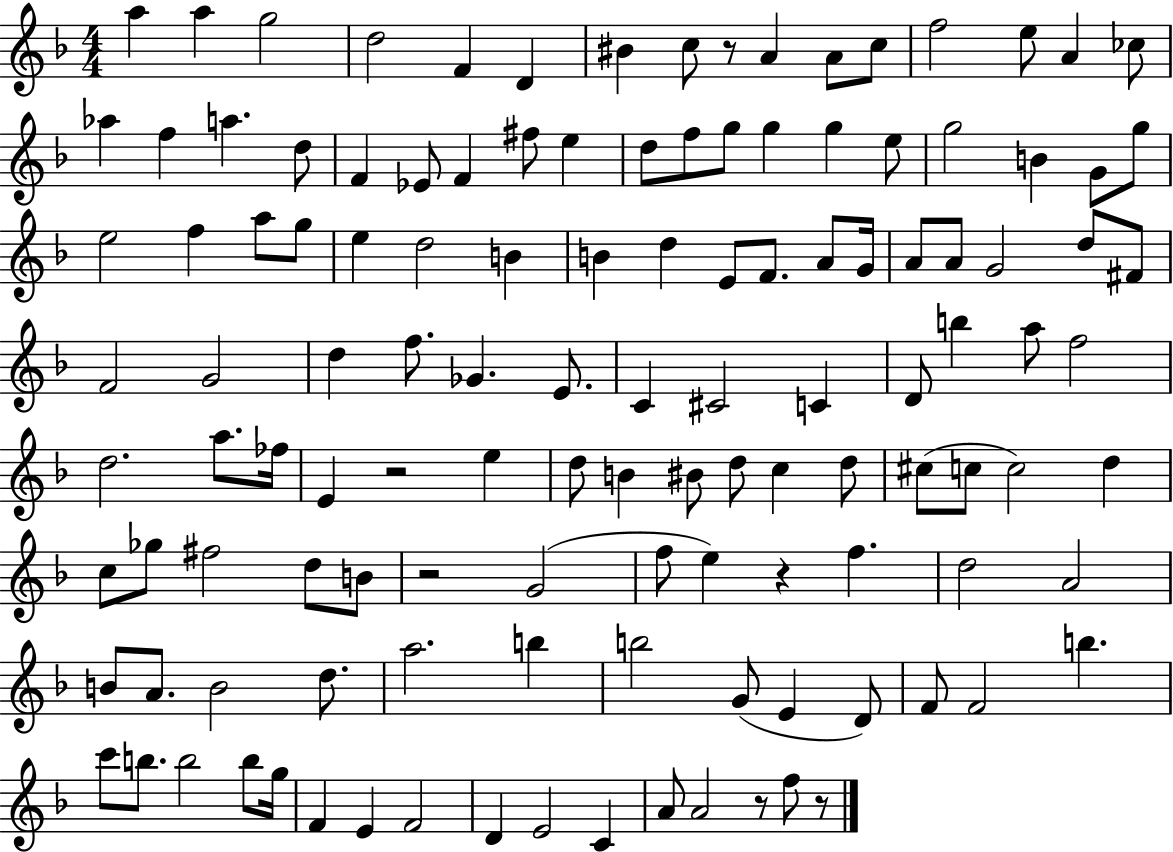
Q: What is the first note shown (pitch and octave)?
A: A5